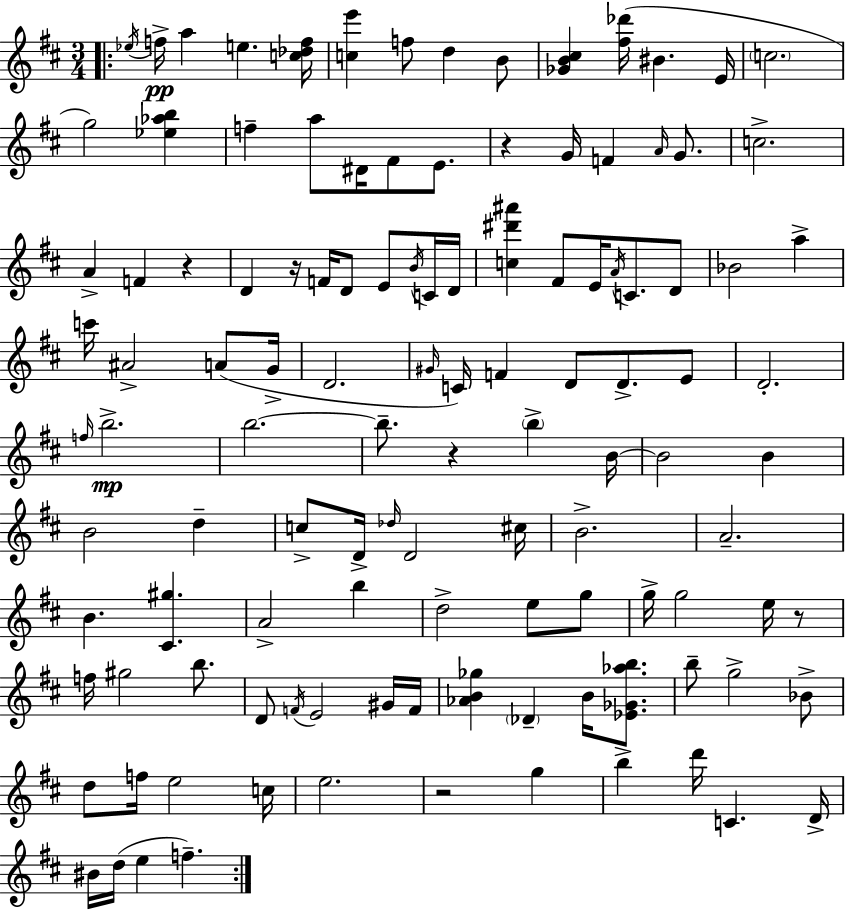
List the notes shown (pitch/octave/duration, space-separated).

{Eb5/s} F5/s A5/q E5/q. [C5,Db5,F5]/s [C5,E6]/q F5/e D5/q B4/e [Gb4,B4,C#5]/q [F#5,Db6]/s B#4/q. E4/s C5/h. G5/h [Eb5,Ab5,B5]/q F5/q A5/e D#4/s F#4/e E4/e. R/q G4/s F4/q {A4/s} G4/e. C5/h. A4/q F4/q R/q D4/q R/s F4/s D4/e E4/e {B4/s} C4/s D4/s [C5,D#6,A#6]/q F#4/e E4/s {A4/s} C4/e. D4/e Bb4/h A5/q C6/s A#4/h A4/e G4/s D4/h. {G#4/s} C4/s F4/q D4/e D4/e. E4/e D4/h. {F5/s} B5/h. B5/h. B5/e. R/q B5/q B4/s B4/h B4/q B4/h D5/q C5/e D4/s {Db5/s} D4/h C#5/s B4/h. A4/h. B4/q. [C#4,G#5]/q. A4/h B5/q D5/h E5/e G5/e G5/s G5/h E5/s R/e F5/s G#5/h B5/e. D4/e {F4/s} E4/h G#4/s F4/s [Ab4,B4,Gb5]/q Db4/q B4/s [Eb4,Gb4,Ab5,B5]/e. B5/e G5/h Bb4/e D5/e F5/s E5/h C5/s E5/h. R/h G5/q B5/q D6/s C4/q. D4/s B#4/s D5/s E5/q F5/q.